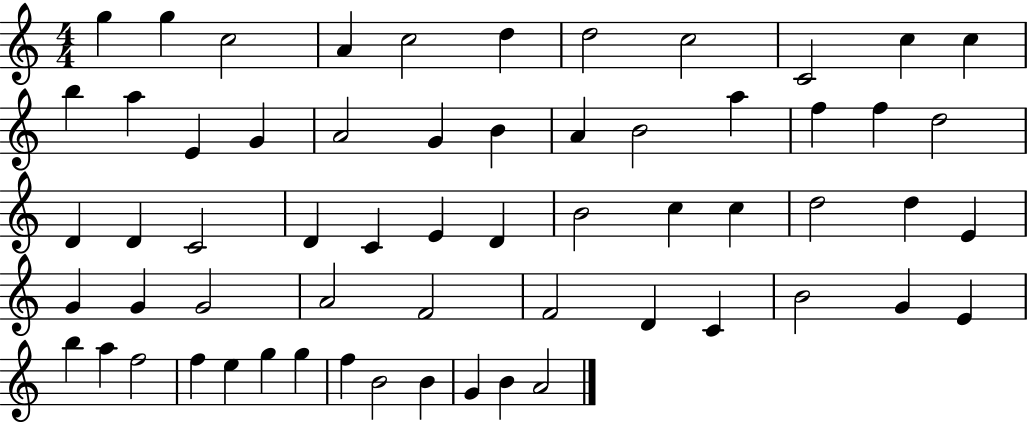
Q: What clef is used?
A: treble